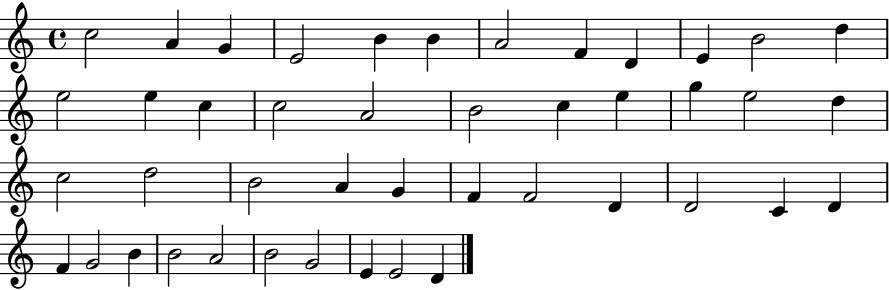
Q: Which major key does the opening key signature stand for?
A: C major